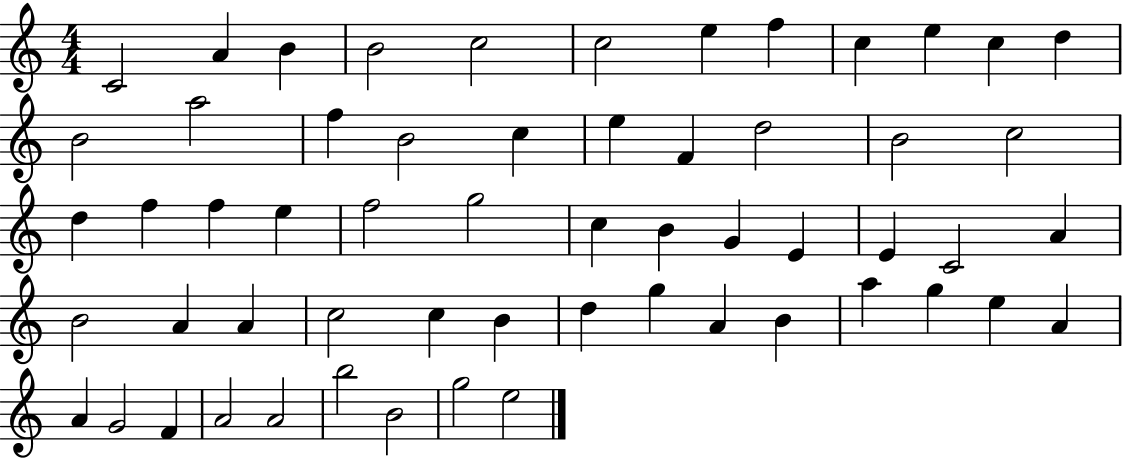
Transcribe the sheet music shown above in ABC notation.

X:1
T:
M:4/4
L:1/8
K:C
C4 A2 B2 | B4 c4 | c4 e2 f2 | c2 e2 c2 d2 |
B4 a4 | f2 B4 c2 | e2 F2 d4 | B4 c4 |
d2 f2 f2 e2 | f4 g4 | c2 B2 G2 E2 | E2 C4 A2 |
B4 A2 A2 | c4 c2 B2 | d2 g2 A2 B2 | a2 g2 e2 A2 |
A2 G4 F2 | A4 A4 | b4 B4 | g4 e4 |]